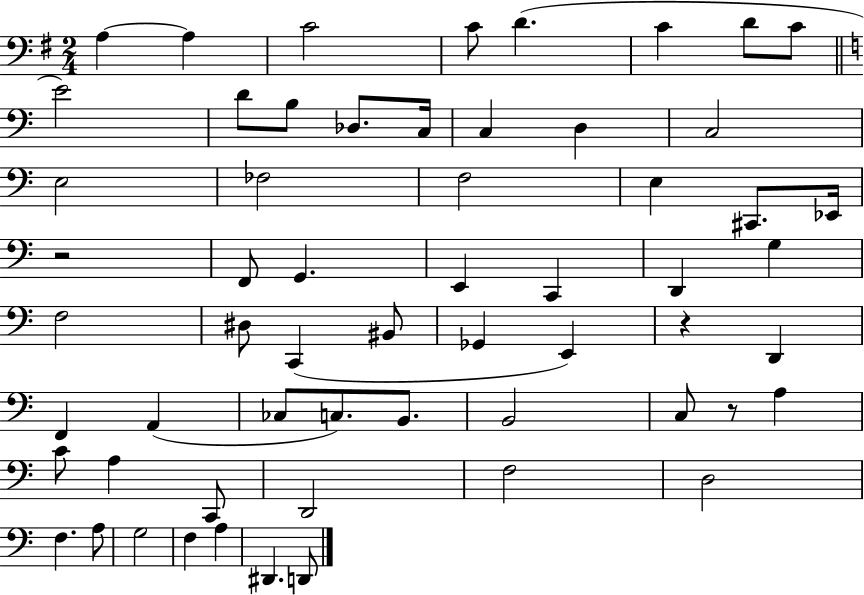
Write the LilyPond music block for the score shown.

{
  \clef bass
  \numericTimeSignature
  \time 2/4
  \key g \major
  a4~ a4 | c'2 | c'8 d'4.( | c'4 d'8 c'8 | \break \bar "||" \break \key c \major e'2) | d'8 b8 des8. c16 | c4 d4 | c2 | \break e2 | fes2 | f2 | e4 cis,8. ees,16 | \break r2 | f,8 g,4. | e,4 c,4 | d,4 g4 | \break f2 | dis8 c,4( bis,8 | ges,4 e,4) | r4 d,4 | \break f,4 a,4( | ces8 c8.) b,8. | b,2 | c8 r8 a4 | \break c'8 a4 c,8 | d,2 | f2 | d2 | \break f4. a8 | g2 | f4 a4 | dis,4. d,8 | \break \bar "|."
}